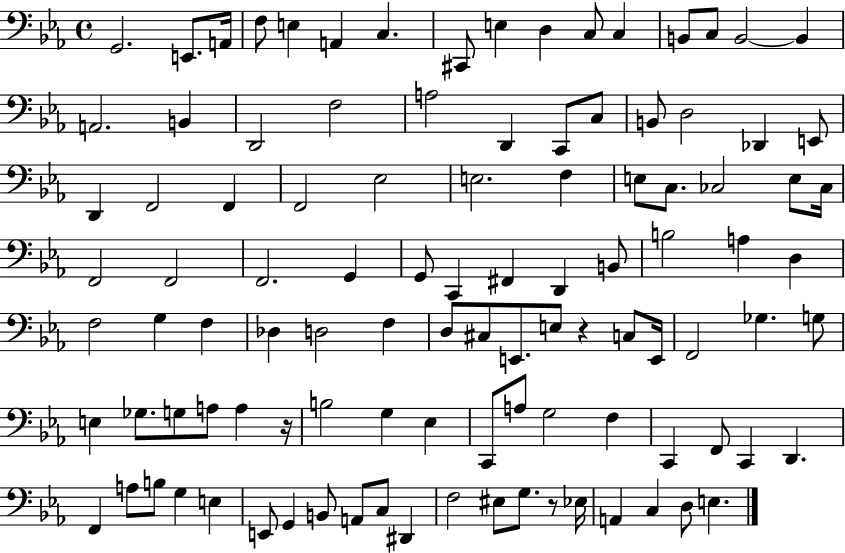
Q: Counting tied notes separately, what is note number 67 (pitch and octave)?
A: G3